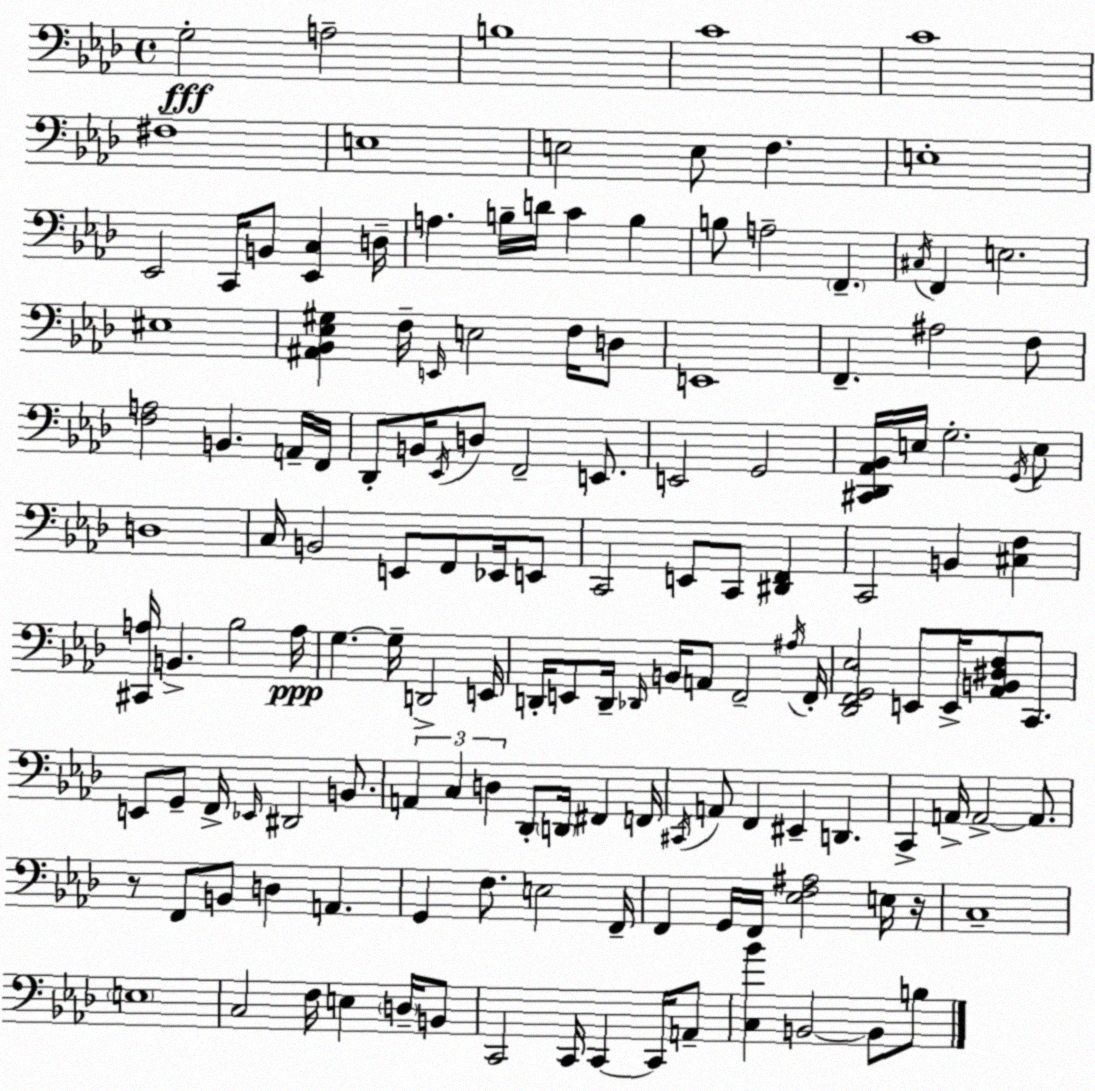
X:1
T:
M:C
L:1/8
K:Ab clef=bass
!fff!.G,4 !tenuto!=A,4 | =B,8 | C8 | C8 |
!tenuto!^F,8 | =E,8 | =E,4 =E, F,3 | .=E,8 |
E,,4 C,,/2 =B,, [E,,C,]2 !tenuto!=D,/2 | =A,3 !tenuto!=B,/2 =D/2 C2 =B,2 | =B, !tenuto!=A,4 !tenuto!F,,3 | {/^C,/2} F,,2 =E,6 |
^E,8 | [^A,,B,,E,^G,]2 !tenuto!F,/2 {=E,,/2} =E,4 F,/2 =D, | =E,,8 | !tenuto!F,,3 ^A,4 F, |
[F,=A,]4 =B,,3 !tenuto!=A,,/2 F,,/2 | .D,, =B,,/2 {/E,,/2} =D, !tenuto!F,,4 =E,,3/2 | =E,,4 G,,4 | [^C,,D,,A,,B,,]/2 =E,/2 .G,6 {/G,,/2} =E, |
=D,8 | C,/2 =B,,4 =E,, F,, _E,,/2 =E,, | C,,4 =E,, C,, [^D,,F,,]2 | C,,4 =B,,2 [^C,F,]2 |
[^C,,=A,]/2 !accent!=B,,3 _B,4 !ppp!=A,/2 | G,3- !tenuto!G,/2 !accent!=D,,4 =E,,/2 | .=D,,/2 =E,, !tenuto!=D,,/2 {_D,,/2} =B,,/2 =A,, !tenuto!F,,4 {/^A,/2} .F,,/2 | [D,,F,,G,,E,]4 =E,, !accent!=E,,/2 [A,,=B,,^D,F,] C,,3/2 |
=E,, !tenuto!G,, !accent!F,,/2 {_E,,/2} ^D,,4 =B,,3/2 | (3=A,,2 C,2 =D,2 ._D,, =D,,/2 ^F,,2 =F,,/2 | {/^C,,/2} =A,, F,,2 !tenuto!^E,,2 =D,,3 | !accent!C,,2 !accent!=A,,/2 !accent!=A,,4- =A,,3/2 |
z F,, =B,, =D,2 =A,,3 | G,,2 F,3/2 =E,4 !tenuto!F,,/2 | F,,2 G,,/2 F,,/2 [E,F,^A,]4 =E,/2 z/2 | !tenuto!C,8 |
=E,8 | C,4 F,/2 =E,2 !tenuto!=D,/2 =B,, | C,,4 C,,/2 C,,2- C,,/2 !tenuto!=A,, | [C,B]2 =B,,4- =B,, =B, |]